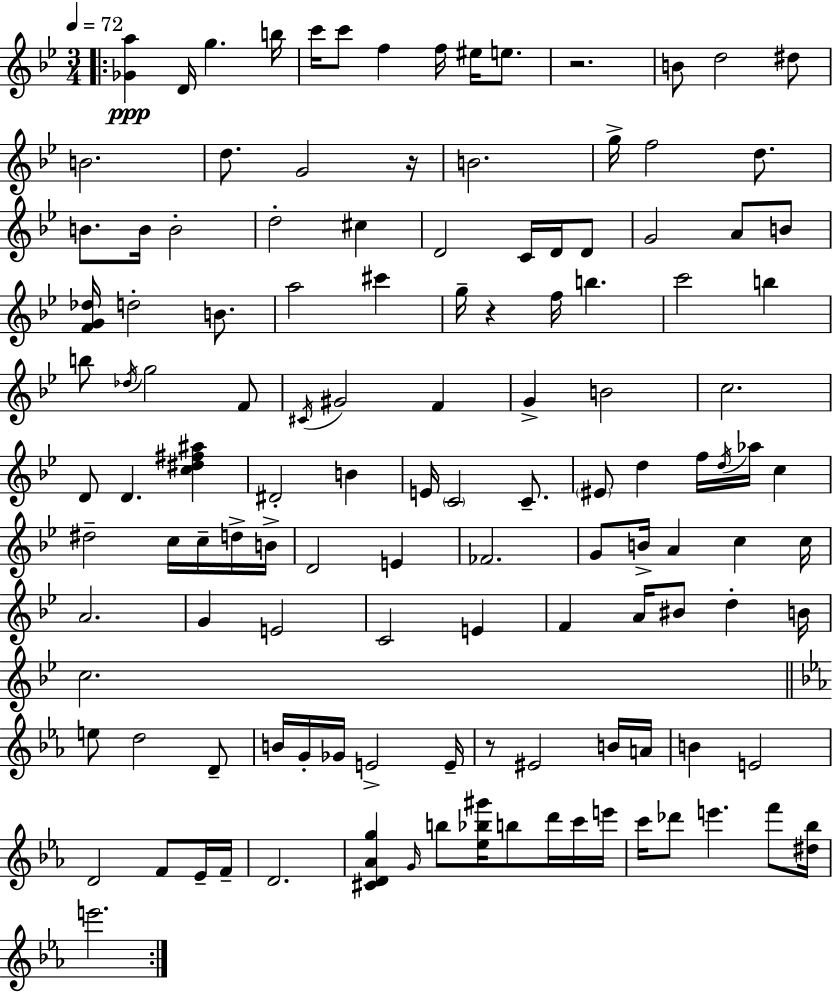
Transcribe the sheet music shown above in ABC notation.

X:1
T:
M:3/4
L:1/8
Q:1/4=72
K:Gm
|: !ppp![_Ga]2 D/2 =g3 =b/2 | c'/2 c' f2 f/2 ^e/2 =e3/2 | z6 | =B d4 ^d |
=B6 | d3/2 G4 z/2 | =B6 | !accent!g/2 f4 d3/2 |
=B3/2 =B/2 .=B4 | .d4 ^c2 | D4 C/2 D/2 D | G4 A =B |
[FG_d]/2 .=d4 =B3/2 | a4 ^c'2 | !tenuto!g/2 z2 f/2 =b3 | c'4 =b2 |
=b {/_d/2} g4 F | {/^C/2} ^G4 F2 | !accent!G2 =B4 | c6 |
D D3 [c^d^f^a]2 | .^D4 =B2 | =E/2 C4 !tenuto!C3/2 | ^E d2 f/2 {/d/2} _a/2 c2 |
!tenuto!^d4 c/2 !tenuto!c/2 !accent!=d/2 !accent!=B/2 | D4 =E2 | _F6 | G !accent!=B/2 A2 c2 c/2 |
A6 | G2 =E4 | C4 =E2 | F2 A/2 ^B .d2 =B/2 |
c6 ||
K:Eb
=e d4 !tenuto!D | =B/2 .G/2 _G/2 !accent!=E4 !tenuto!=E/2 | z ^E4 =B/2 =A/2 | =B2 =E4 |
D4 F !tenuto!E/2 !tenuto!F/2 | D6 | [^CDAg]2 {G/2} =b [e_b^g']/2 =b d'/2 =c'/2 =e'/2 | c'/2 _d' =e'3 f' [^db]/2 |
=e'6 :|